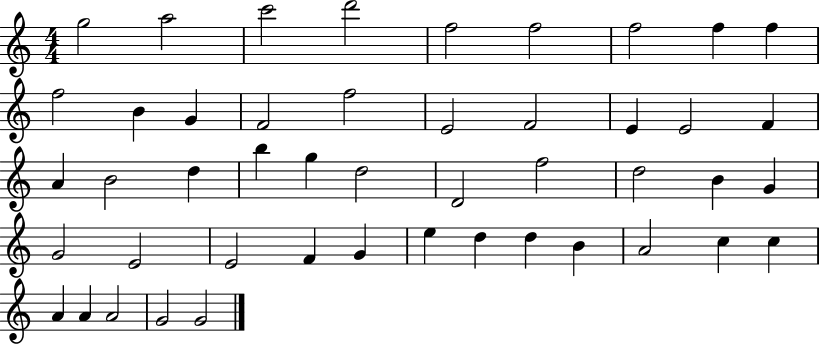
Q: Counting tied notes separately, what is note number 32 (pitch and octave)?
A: E4